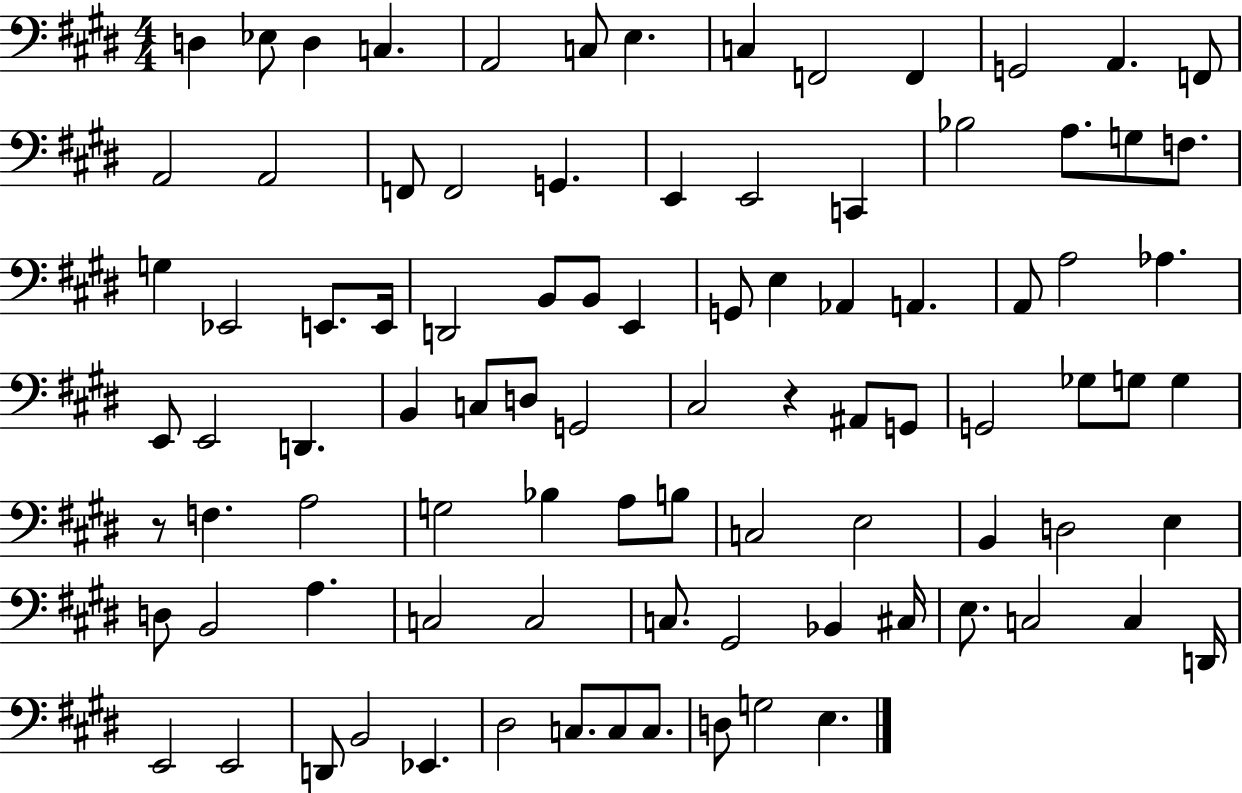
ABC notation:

X:1
T:
M:4/4
L:1/8
K:E clef=bass
=D,2 _E, =D,2 =C,3 | A,,4 =C, E,3 | =C,2 =F,,4 =F,,2 | =G,,4 A,,3 =F,, |
A,,4 A,,4 | =F,, =F,,4 =G,,3 | E,,2 E,,4 =C,,2 | _B,4 A,3/2 =G, =F,3/2 |
=G,2 _E,,4 =E,,3/2 =E,,/2 | =D,,4 B,, B,, E,,2 | =G,, E,2 _A,,2 =A,,3 | A,, A,4 _A,3 |
E,, E,,4 =D,,3 | B,,2 =C, =D, =G,,4 | C,4 z2 ^A,, =G,, | =G,,4 _G, =G, =G,2 |
z =F,3 A,4 | =G,4 _B,2 A, =B, | =C,4 E,4 | B,,2 =D,4 E,2 |
=D, B,,4 A,3 | =C,4 =C,4 | =C,3/2 G,,4 _B,,2 ^C,/2 | E,3/2 =C,4 =C,2 =D,,/2 |
E,,4 E,,4 | =D,, B,,4 _E,,3 | D,4 =C,3/2 =C, =C,3/2 | =D, =G,4 E,3 |]